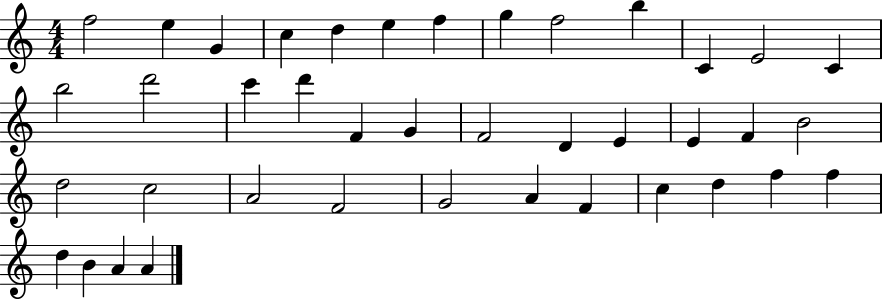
F5/h E5/q G4/q C5/q D5/q E5/q F5/q G5/q F5/h B5/q C4/q E4/h C4/q B5/h D6/h C6/q D6/q F4/q G4/q F4/h D4/q E4/q E4/q F4/q B4/h D5/h C5/h A4/h F4/h G4/h A4/q F4/q C5/q D5/q F5/q F5/q D5/q B4/q A4/q A4/q